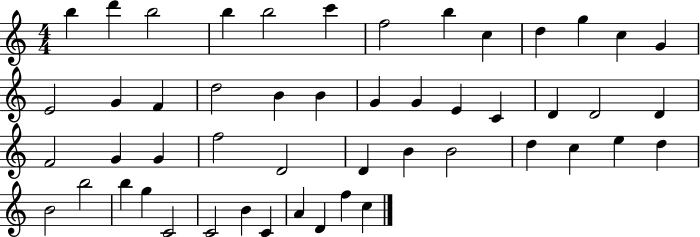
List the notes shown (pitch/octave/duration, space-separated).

B5/q D6/q B5/h B5/q B5/h C6/q F5/h B5/q C5/q D5/q G5/q C5/q G4/q E4/h G4/q F4/q D5/h B4/q B4/q G4/q G4/q E4/q C4/q D4/q D4/h D4/q F4/h G4/q G4/q F5/h D4/h D4/q B4/q B4/h D5/q C5/q E5/q D5/q B4/h B5/h B5/q G5/q C4/h C4/h B4/q C4/q A4/q D4/q F5/q C5/q